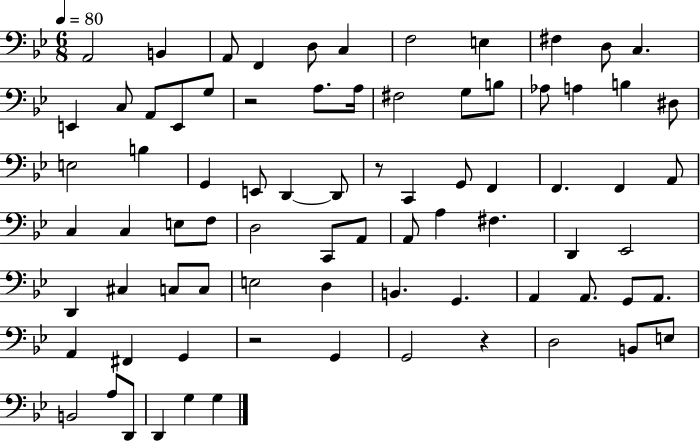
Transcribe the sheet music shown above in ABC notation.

X:1
T:
M:6/8
L:1/8
Q:1/4=80
K:Bb clef=bass
A,,4 =B,,2 | A,, F,,2 D, C,2 | F,4 =E,2 | ^F,2 D, C,3 |
=E,,2 C, A,, =E,, G, | z4 A,3/2 A,/2 | ^F,4 G, =B, | _A, =A,2 =B,2 ^D, |
=E,4 =B,2 | G,,2 =E,, D,,2- D,, | z C,,2 G,, F,,2 | F,,3 F,,2 A,, |
C,2 C,2 =E, F, | D,4 C,, A,, | A,, A,2 ^F,3 | D,,2 E,,4 |
D,,2 ^C,2 =C, =C, | =E,4 D,2 | =B,,3 G,,3 | A,,2 A,,3/2 G,, A,,3/2 |
A,,2 ^F,,2 G,,2 | z4 G,,2 | G,,4 z2 | D,4 =B,, =E, |
=B,,4 A, D,, | D,,2 G,2 G,2 |]